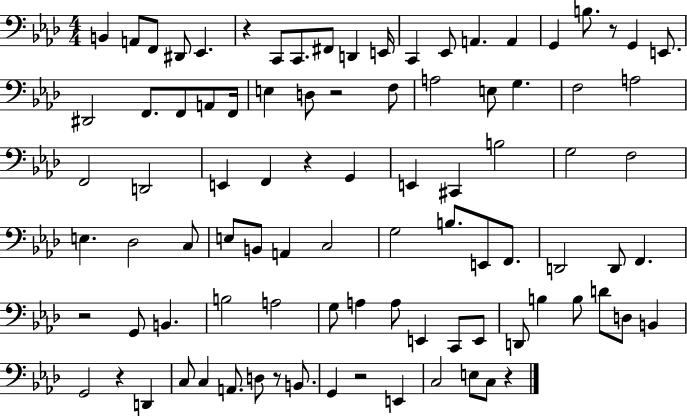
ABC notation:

X:1
T:
M:4/4
L:1/8
K:Ab clef=bass
=B,,2 =A,, F,, ^D,, E,,3 | z2 C,, C,,3/2 ^F,, =D,,2 =E,,/2 | C,,2 E,, =A,,3 =A,,2 | G,,2 =B,3/2 z G,,2 =E,,3/2 |
^D,,4 F,,3/2 F,, =A,, F,,/2 | =E,2 =D, z4 F, | =A,4 =E, G,3 | F,4 =A,4 |
F,,4 =D,,4 | =E,,2 F,,2 z2 G,,2 | =E,,2 ^C,,2 =B,4 | G,4 F,4 |
=E,3 D,4 C, | =E, =B,, =A,,2 C,4 | G,4 =B,3/2 =E,, F,,3/2 | =D,,4 =D,, F,,3 |
z4 G,, =B,,3 | =B,4 =A,4 | G, =A,2 =A, =E,,2 C,, =E,, | =D,, =B,2 =B, =D =D, =B,,2 |
G,,4 z2 =D,,2 | C, C,2 =A,,3/2 =D, z =B,,3/2 | G,,2 z4 =E,,2 | C,4 =E, C, z2 |]